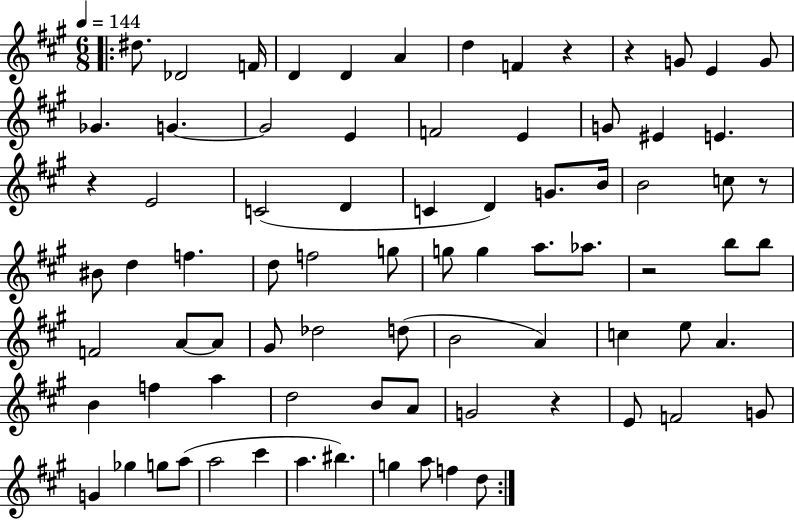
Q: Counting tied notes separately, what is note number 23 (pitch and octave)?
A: D4